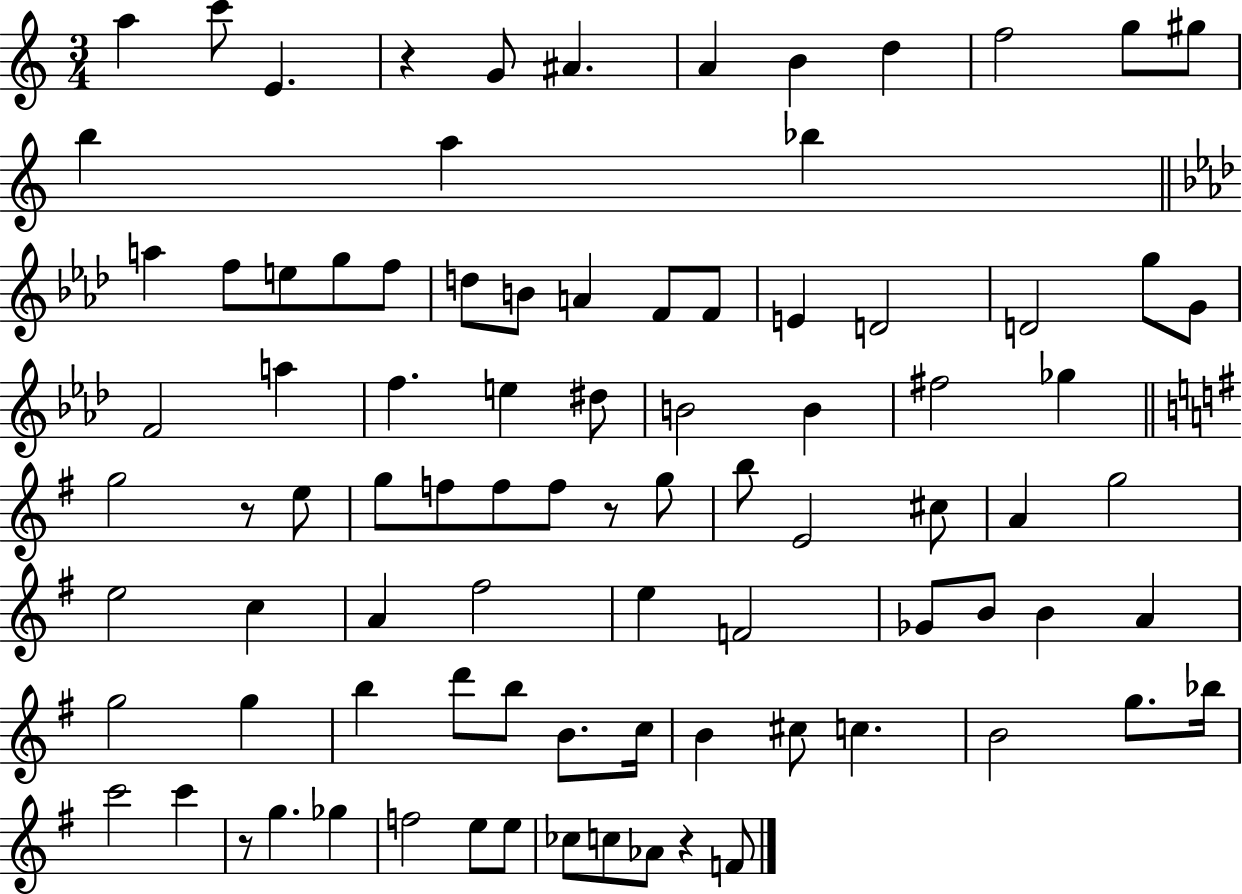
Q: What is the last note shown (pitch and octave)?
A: F4